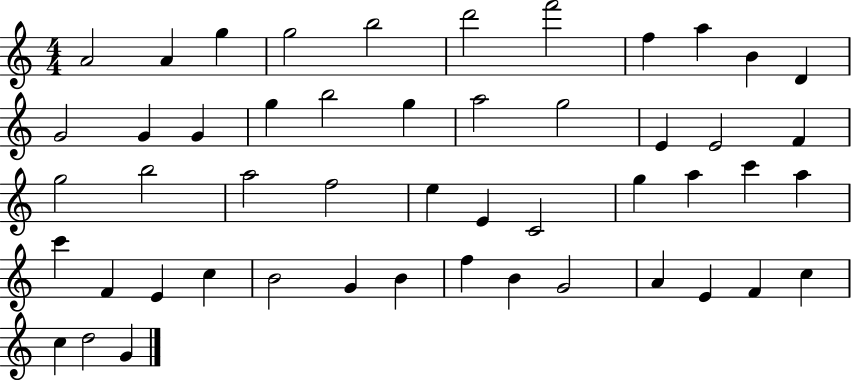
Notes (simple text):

A4/h A4/q G5/q G5/h B5/h D6/h F6/h F5/q A5/q B4/q D4/q G4/h G4/q G4/q G5/q B5/h G5/q A5/h G5/h E4/q E4/h F4/q G5/h B5/h A5/h F5/h E5/q E4/q C4/h G5/q A5/q C6/q A5/q C6/q F4/q E4/q C5/q B4/h G4/q B4/q F5/q B4/q G4/h A4/q E4/q F4/q C5/q C5/q D5/h G4/q